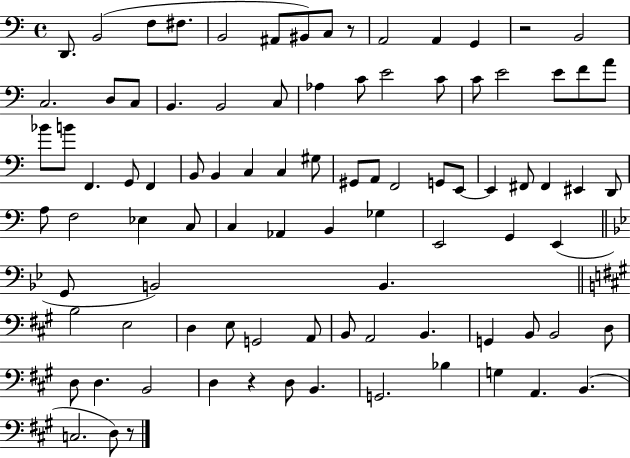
{
  \clef bass
  \time 4/4
  \defaultTimeSignature
  \key c \major
  d,8. b,2( f8 fis8. | b,2 ais,8 bis,8) c8 r8 | a,2 a,4 g,4 | r2 b,2 | \break c2. d8 c8 | b,4. b,2 c8 | aes4 c'8 e'2 c'8 | c'8 e'2 e'8 f'8 a'8 | \break bes'8 b'8 f,4. g,8 f,4 | b,8 b,4 c4 c4 gis8 | gis,8 a,8 f,2 g,8 e,8~ | e,4 fis,8 fis,4 eis,4 d,8 | \break a8 f2 ees4 c8 | c4 aes,4 b,4 ges4 | e,2 g,4 e,4( | \bar "||" \break \key bes \major g,8 b,2) b,4. | \bar "||" \break \key a \major b2 e2 | d4 e8 g,2 a,8 | b,8 a,2 b,4. | g,4 b,8 b,2 d8 | \break d8 d4. b,2 | d4 r4 d8 b,4. | g,2. bes4 | g4 a,4. b,4.( | \break c2. d8) r8 | \bar "|."
}